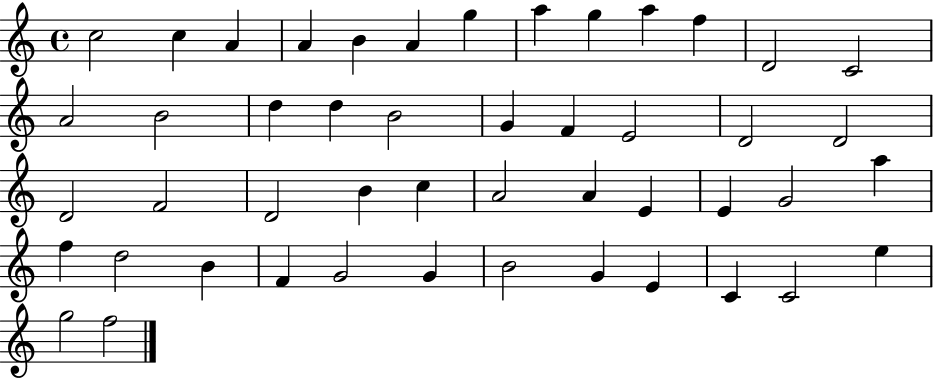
{
  \clef treble
  \time 4/4
  \defaultTimeSignature
  \key c \major
  c''2 c''4 a'4 | a'4 b'4 a'4 g''4 | a''4 g''4 a''4 f''4 | d'2 c'2 | \break a'2 b'2 | d''4 d''4 b'2 | g'4 f'4 e'2 | d'2 d'2 | \break d'2 f'2 | d'2 b'4 c''4 | a'2 a'4 e'4 | e'4 g'2 a''4 | \break f''4 d''2 b'4 | f'4 g'2 g'4 | b'2 g'4 e'4 | c'4 c'2 e''4 | \break g''2 f''2 | \bar "|."
}